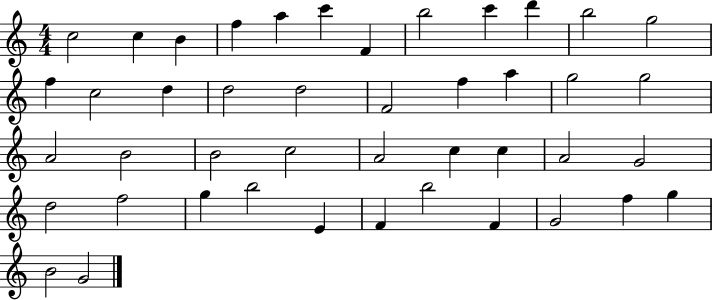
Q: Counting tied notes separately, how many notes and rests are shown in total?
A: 44